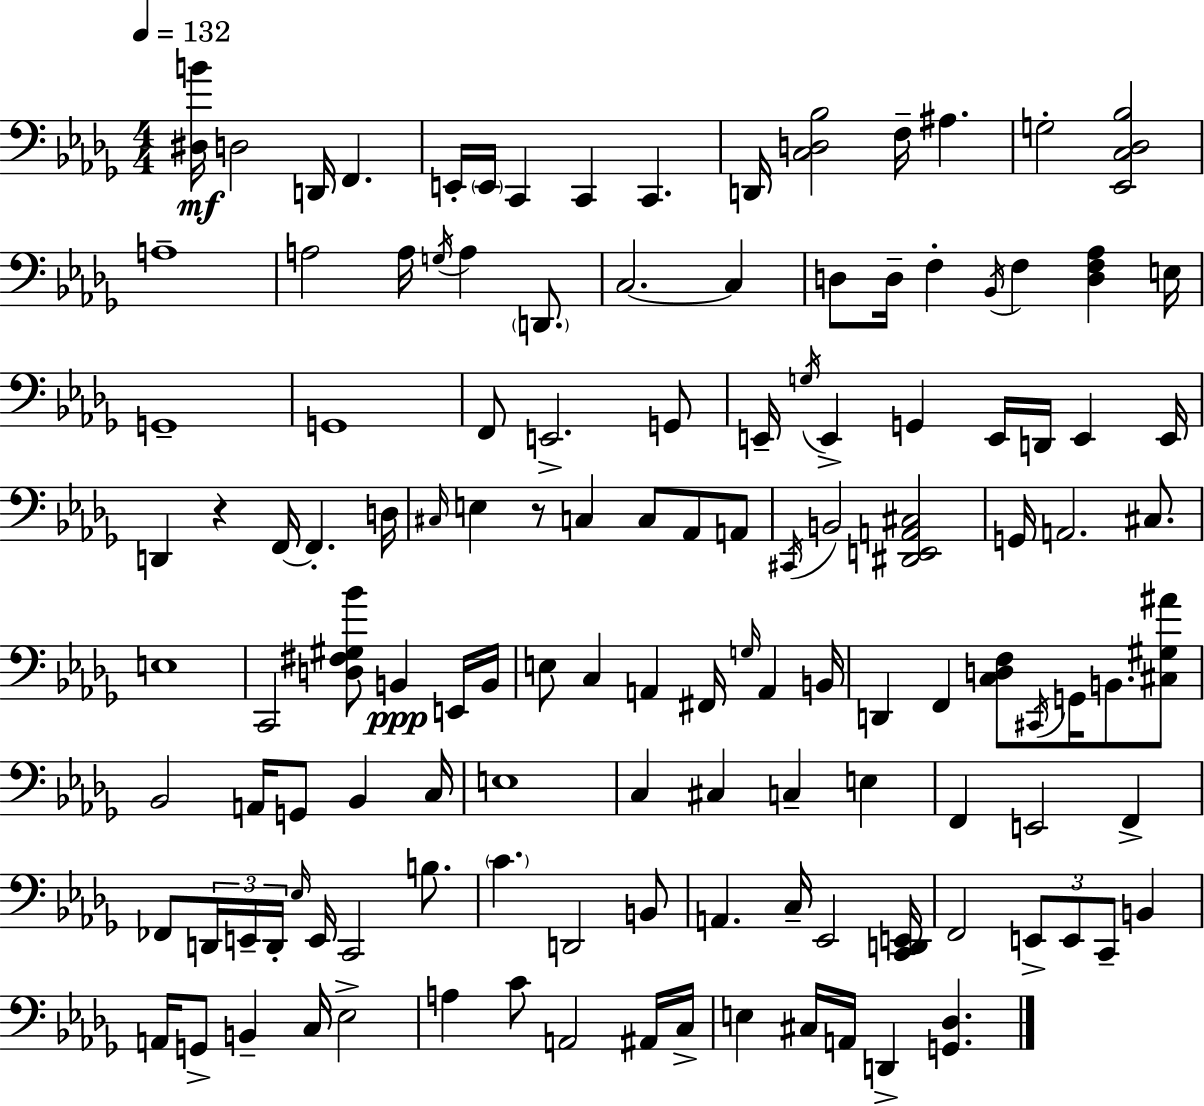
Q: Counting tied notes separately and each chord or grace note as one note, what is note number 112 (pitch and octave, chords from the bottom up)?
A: B2